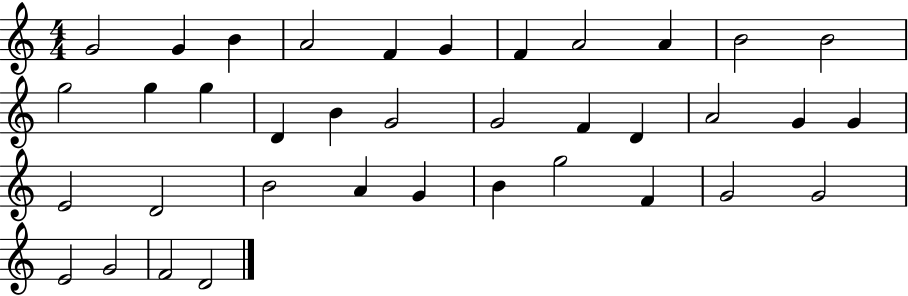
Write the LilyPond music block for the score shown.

{
  \clef treble
  \numericTimeSignature
  \time 4/4
  \key c \major
  g'2 g'4 b'4 | a'2 f'4 g'4 | f'4 a'2 a'4 | b'2 b'2 | \break g''2 g''4 g''4 | d'4 b'4 g'2 | g'2 f'4 d'4 | a'2 g'4 g'4 | \break e'2 d'2 | b'2 a'4 g'4 | b'4 g''2 f'4 | g'2 g'2 | \break e'2 g'2 | f'2 d'2 | \bar "|."
}